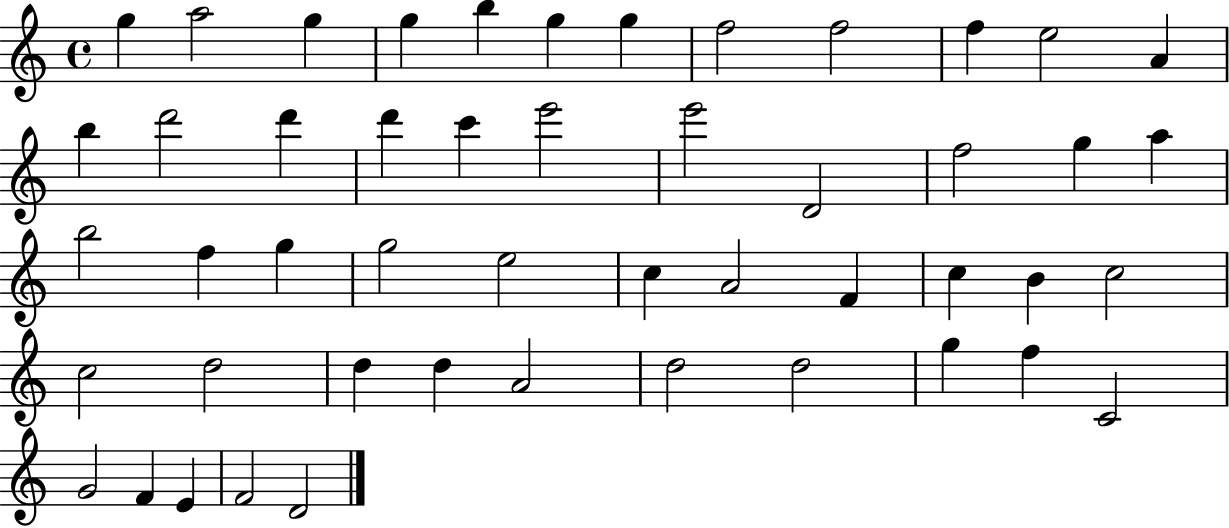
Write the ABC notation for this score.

X:1
T:
M:C
L:1/8
K:C
g2 a4 g2 | g2 b2 g2 g2 | f4 f4 | f2 e4 A2 |
b2 d'4 d'2 | d'2 c'2 e'4 | e'4 D4 | f4 g2 a2 |
b4 f2 g2 | g4 e4 | c2 A4 F2 | c2 B2 c4 |
c4 d4 | d2 d2 A4 | d4 d4 | g2 f2 C4 |
G4 F2 E2 | F4 D4 |]